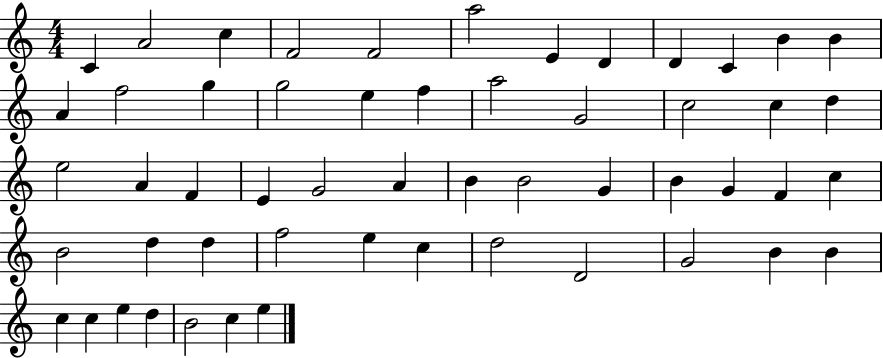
{
  \clef treble
  \numericTimeSignature
  \time 4/4
  \key c \major
  c'4 a'2 c''4 | f'2 f'2 | a''2 e'4 d'4 | d'4 c'4 b'4 b'4 | \break a'4 f''2 g''4 | g''2 e''4 f''4 | a''2 g'2 | c''2 c''4 d''4 | \break e''2 a'4 f'4 | e'4 g'2 a'4 | b'4 b'2 g'4 | b'4 g'4 f'4 c''4 | \break b'2 d''4 d''4 | f''2 e''4 c''4 | d''2 d'2 | g'2 b'4 b'4 | \break c''4 c''4 e''4 d''4 | b'2 c''4 e''4 | \bar "|."
}